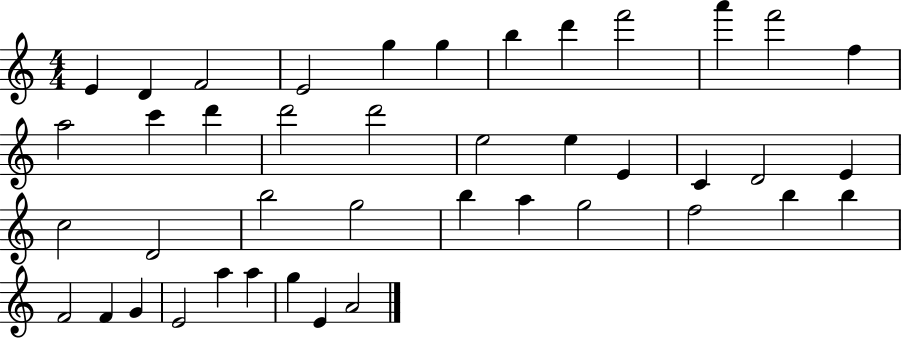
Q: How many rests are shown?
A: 0